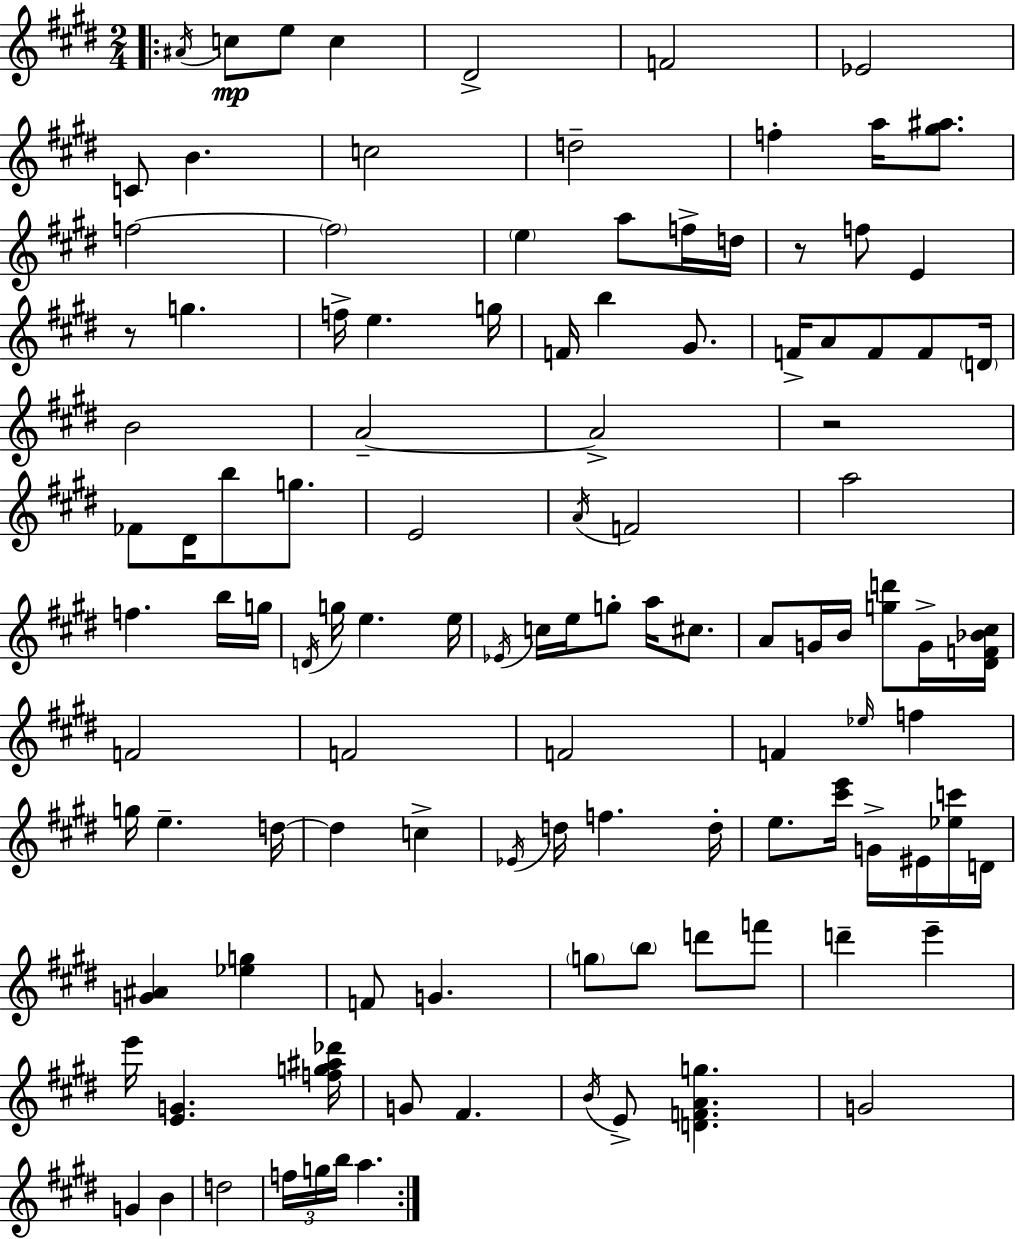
{
  \clef treble
  \numericTimeSignature
  \time 2/4
  \key e \major
  \repeat volta 2 { \bar ".|:" \acciaccatura { ais'16 }\mp c''8 e''8 c''4 | dis'2-> | f'2 | ees'2 | \break c'8 b'4. | c''2 | d''2-- | f''4-. a''16 <gis'' ais''>8. | \break f''2~ | \parenthesize f''2 | \parenthesize e''4 a''8 f''16-> d''16 | r8 f''8 e'4 | \break r8 g''4. | f''16-> e''4. g''16 | f'16 b''4 gis'8. | f'16-> a'8 f'8 f'8 \parenthesize d'16 | \break b'2 | a'2--~ | a'2-> | r2 | \break fes'8 dis'16 b''8 g''8. | e'2 | \acciaccatura { a'16 } f'2 | a''2 | \break f''4. b''16 g''16 | \acciaccatura { d'16 } g''16 e''4. e''16 | \acciaccatura { ees'16 } c''16 e''16 g''8-. a''16 cis''8. | a'8 g'16 b'16 <g'' d'''>8 g'16-> <dis' f' bes' cis''>16 | \break f'2 | f'2 | f'2 | f'4 \grace { ees''16 } f''4 | \break g''16 e''4.-- d''16~ | d''4 c''4-> | \acciaccatura { ees'16 } d''16 f''4. d''16-. | e''8. <cis''' e'''>16 g'16-> eis'16 <ees'' c'''>16 d'16 | \break <g' ais'>4 <ees'' g''>4 | f'8 g'4. | \parenthesize g''8 \parenthesize b''8 d'''8 f'''8 | d'''4-- e'''4-- | \break e'''16 <e' g'>4. <f'' g'' ais'' des'''>16 | g'8 fis'4. | \acciaccatura { b'16 } e'8-> <d' f' a' g''>4. | g'2 | \break g'4 b'4 | d''2 | \tuplet 3/2 { f''16 g''16 b''16 } a''4. | }
}